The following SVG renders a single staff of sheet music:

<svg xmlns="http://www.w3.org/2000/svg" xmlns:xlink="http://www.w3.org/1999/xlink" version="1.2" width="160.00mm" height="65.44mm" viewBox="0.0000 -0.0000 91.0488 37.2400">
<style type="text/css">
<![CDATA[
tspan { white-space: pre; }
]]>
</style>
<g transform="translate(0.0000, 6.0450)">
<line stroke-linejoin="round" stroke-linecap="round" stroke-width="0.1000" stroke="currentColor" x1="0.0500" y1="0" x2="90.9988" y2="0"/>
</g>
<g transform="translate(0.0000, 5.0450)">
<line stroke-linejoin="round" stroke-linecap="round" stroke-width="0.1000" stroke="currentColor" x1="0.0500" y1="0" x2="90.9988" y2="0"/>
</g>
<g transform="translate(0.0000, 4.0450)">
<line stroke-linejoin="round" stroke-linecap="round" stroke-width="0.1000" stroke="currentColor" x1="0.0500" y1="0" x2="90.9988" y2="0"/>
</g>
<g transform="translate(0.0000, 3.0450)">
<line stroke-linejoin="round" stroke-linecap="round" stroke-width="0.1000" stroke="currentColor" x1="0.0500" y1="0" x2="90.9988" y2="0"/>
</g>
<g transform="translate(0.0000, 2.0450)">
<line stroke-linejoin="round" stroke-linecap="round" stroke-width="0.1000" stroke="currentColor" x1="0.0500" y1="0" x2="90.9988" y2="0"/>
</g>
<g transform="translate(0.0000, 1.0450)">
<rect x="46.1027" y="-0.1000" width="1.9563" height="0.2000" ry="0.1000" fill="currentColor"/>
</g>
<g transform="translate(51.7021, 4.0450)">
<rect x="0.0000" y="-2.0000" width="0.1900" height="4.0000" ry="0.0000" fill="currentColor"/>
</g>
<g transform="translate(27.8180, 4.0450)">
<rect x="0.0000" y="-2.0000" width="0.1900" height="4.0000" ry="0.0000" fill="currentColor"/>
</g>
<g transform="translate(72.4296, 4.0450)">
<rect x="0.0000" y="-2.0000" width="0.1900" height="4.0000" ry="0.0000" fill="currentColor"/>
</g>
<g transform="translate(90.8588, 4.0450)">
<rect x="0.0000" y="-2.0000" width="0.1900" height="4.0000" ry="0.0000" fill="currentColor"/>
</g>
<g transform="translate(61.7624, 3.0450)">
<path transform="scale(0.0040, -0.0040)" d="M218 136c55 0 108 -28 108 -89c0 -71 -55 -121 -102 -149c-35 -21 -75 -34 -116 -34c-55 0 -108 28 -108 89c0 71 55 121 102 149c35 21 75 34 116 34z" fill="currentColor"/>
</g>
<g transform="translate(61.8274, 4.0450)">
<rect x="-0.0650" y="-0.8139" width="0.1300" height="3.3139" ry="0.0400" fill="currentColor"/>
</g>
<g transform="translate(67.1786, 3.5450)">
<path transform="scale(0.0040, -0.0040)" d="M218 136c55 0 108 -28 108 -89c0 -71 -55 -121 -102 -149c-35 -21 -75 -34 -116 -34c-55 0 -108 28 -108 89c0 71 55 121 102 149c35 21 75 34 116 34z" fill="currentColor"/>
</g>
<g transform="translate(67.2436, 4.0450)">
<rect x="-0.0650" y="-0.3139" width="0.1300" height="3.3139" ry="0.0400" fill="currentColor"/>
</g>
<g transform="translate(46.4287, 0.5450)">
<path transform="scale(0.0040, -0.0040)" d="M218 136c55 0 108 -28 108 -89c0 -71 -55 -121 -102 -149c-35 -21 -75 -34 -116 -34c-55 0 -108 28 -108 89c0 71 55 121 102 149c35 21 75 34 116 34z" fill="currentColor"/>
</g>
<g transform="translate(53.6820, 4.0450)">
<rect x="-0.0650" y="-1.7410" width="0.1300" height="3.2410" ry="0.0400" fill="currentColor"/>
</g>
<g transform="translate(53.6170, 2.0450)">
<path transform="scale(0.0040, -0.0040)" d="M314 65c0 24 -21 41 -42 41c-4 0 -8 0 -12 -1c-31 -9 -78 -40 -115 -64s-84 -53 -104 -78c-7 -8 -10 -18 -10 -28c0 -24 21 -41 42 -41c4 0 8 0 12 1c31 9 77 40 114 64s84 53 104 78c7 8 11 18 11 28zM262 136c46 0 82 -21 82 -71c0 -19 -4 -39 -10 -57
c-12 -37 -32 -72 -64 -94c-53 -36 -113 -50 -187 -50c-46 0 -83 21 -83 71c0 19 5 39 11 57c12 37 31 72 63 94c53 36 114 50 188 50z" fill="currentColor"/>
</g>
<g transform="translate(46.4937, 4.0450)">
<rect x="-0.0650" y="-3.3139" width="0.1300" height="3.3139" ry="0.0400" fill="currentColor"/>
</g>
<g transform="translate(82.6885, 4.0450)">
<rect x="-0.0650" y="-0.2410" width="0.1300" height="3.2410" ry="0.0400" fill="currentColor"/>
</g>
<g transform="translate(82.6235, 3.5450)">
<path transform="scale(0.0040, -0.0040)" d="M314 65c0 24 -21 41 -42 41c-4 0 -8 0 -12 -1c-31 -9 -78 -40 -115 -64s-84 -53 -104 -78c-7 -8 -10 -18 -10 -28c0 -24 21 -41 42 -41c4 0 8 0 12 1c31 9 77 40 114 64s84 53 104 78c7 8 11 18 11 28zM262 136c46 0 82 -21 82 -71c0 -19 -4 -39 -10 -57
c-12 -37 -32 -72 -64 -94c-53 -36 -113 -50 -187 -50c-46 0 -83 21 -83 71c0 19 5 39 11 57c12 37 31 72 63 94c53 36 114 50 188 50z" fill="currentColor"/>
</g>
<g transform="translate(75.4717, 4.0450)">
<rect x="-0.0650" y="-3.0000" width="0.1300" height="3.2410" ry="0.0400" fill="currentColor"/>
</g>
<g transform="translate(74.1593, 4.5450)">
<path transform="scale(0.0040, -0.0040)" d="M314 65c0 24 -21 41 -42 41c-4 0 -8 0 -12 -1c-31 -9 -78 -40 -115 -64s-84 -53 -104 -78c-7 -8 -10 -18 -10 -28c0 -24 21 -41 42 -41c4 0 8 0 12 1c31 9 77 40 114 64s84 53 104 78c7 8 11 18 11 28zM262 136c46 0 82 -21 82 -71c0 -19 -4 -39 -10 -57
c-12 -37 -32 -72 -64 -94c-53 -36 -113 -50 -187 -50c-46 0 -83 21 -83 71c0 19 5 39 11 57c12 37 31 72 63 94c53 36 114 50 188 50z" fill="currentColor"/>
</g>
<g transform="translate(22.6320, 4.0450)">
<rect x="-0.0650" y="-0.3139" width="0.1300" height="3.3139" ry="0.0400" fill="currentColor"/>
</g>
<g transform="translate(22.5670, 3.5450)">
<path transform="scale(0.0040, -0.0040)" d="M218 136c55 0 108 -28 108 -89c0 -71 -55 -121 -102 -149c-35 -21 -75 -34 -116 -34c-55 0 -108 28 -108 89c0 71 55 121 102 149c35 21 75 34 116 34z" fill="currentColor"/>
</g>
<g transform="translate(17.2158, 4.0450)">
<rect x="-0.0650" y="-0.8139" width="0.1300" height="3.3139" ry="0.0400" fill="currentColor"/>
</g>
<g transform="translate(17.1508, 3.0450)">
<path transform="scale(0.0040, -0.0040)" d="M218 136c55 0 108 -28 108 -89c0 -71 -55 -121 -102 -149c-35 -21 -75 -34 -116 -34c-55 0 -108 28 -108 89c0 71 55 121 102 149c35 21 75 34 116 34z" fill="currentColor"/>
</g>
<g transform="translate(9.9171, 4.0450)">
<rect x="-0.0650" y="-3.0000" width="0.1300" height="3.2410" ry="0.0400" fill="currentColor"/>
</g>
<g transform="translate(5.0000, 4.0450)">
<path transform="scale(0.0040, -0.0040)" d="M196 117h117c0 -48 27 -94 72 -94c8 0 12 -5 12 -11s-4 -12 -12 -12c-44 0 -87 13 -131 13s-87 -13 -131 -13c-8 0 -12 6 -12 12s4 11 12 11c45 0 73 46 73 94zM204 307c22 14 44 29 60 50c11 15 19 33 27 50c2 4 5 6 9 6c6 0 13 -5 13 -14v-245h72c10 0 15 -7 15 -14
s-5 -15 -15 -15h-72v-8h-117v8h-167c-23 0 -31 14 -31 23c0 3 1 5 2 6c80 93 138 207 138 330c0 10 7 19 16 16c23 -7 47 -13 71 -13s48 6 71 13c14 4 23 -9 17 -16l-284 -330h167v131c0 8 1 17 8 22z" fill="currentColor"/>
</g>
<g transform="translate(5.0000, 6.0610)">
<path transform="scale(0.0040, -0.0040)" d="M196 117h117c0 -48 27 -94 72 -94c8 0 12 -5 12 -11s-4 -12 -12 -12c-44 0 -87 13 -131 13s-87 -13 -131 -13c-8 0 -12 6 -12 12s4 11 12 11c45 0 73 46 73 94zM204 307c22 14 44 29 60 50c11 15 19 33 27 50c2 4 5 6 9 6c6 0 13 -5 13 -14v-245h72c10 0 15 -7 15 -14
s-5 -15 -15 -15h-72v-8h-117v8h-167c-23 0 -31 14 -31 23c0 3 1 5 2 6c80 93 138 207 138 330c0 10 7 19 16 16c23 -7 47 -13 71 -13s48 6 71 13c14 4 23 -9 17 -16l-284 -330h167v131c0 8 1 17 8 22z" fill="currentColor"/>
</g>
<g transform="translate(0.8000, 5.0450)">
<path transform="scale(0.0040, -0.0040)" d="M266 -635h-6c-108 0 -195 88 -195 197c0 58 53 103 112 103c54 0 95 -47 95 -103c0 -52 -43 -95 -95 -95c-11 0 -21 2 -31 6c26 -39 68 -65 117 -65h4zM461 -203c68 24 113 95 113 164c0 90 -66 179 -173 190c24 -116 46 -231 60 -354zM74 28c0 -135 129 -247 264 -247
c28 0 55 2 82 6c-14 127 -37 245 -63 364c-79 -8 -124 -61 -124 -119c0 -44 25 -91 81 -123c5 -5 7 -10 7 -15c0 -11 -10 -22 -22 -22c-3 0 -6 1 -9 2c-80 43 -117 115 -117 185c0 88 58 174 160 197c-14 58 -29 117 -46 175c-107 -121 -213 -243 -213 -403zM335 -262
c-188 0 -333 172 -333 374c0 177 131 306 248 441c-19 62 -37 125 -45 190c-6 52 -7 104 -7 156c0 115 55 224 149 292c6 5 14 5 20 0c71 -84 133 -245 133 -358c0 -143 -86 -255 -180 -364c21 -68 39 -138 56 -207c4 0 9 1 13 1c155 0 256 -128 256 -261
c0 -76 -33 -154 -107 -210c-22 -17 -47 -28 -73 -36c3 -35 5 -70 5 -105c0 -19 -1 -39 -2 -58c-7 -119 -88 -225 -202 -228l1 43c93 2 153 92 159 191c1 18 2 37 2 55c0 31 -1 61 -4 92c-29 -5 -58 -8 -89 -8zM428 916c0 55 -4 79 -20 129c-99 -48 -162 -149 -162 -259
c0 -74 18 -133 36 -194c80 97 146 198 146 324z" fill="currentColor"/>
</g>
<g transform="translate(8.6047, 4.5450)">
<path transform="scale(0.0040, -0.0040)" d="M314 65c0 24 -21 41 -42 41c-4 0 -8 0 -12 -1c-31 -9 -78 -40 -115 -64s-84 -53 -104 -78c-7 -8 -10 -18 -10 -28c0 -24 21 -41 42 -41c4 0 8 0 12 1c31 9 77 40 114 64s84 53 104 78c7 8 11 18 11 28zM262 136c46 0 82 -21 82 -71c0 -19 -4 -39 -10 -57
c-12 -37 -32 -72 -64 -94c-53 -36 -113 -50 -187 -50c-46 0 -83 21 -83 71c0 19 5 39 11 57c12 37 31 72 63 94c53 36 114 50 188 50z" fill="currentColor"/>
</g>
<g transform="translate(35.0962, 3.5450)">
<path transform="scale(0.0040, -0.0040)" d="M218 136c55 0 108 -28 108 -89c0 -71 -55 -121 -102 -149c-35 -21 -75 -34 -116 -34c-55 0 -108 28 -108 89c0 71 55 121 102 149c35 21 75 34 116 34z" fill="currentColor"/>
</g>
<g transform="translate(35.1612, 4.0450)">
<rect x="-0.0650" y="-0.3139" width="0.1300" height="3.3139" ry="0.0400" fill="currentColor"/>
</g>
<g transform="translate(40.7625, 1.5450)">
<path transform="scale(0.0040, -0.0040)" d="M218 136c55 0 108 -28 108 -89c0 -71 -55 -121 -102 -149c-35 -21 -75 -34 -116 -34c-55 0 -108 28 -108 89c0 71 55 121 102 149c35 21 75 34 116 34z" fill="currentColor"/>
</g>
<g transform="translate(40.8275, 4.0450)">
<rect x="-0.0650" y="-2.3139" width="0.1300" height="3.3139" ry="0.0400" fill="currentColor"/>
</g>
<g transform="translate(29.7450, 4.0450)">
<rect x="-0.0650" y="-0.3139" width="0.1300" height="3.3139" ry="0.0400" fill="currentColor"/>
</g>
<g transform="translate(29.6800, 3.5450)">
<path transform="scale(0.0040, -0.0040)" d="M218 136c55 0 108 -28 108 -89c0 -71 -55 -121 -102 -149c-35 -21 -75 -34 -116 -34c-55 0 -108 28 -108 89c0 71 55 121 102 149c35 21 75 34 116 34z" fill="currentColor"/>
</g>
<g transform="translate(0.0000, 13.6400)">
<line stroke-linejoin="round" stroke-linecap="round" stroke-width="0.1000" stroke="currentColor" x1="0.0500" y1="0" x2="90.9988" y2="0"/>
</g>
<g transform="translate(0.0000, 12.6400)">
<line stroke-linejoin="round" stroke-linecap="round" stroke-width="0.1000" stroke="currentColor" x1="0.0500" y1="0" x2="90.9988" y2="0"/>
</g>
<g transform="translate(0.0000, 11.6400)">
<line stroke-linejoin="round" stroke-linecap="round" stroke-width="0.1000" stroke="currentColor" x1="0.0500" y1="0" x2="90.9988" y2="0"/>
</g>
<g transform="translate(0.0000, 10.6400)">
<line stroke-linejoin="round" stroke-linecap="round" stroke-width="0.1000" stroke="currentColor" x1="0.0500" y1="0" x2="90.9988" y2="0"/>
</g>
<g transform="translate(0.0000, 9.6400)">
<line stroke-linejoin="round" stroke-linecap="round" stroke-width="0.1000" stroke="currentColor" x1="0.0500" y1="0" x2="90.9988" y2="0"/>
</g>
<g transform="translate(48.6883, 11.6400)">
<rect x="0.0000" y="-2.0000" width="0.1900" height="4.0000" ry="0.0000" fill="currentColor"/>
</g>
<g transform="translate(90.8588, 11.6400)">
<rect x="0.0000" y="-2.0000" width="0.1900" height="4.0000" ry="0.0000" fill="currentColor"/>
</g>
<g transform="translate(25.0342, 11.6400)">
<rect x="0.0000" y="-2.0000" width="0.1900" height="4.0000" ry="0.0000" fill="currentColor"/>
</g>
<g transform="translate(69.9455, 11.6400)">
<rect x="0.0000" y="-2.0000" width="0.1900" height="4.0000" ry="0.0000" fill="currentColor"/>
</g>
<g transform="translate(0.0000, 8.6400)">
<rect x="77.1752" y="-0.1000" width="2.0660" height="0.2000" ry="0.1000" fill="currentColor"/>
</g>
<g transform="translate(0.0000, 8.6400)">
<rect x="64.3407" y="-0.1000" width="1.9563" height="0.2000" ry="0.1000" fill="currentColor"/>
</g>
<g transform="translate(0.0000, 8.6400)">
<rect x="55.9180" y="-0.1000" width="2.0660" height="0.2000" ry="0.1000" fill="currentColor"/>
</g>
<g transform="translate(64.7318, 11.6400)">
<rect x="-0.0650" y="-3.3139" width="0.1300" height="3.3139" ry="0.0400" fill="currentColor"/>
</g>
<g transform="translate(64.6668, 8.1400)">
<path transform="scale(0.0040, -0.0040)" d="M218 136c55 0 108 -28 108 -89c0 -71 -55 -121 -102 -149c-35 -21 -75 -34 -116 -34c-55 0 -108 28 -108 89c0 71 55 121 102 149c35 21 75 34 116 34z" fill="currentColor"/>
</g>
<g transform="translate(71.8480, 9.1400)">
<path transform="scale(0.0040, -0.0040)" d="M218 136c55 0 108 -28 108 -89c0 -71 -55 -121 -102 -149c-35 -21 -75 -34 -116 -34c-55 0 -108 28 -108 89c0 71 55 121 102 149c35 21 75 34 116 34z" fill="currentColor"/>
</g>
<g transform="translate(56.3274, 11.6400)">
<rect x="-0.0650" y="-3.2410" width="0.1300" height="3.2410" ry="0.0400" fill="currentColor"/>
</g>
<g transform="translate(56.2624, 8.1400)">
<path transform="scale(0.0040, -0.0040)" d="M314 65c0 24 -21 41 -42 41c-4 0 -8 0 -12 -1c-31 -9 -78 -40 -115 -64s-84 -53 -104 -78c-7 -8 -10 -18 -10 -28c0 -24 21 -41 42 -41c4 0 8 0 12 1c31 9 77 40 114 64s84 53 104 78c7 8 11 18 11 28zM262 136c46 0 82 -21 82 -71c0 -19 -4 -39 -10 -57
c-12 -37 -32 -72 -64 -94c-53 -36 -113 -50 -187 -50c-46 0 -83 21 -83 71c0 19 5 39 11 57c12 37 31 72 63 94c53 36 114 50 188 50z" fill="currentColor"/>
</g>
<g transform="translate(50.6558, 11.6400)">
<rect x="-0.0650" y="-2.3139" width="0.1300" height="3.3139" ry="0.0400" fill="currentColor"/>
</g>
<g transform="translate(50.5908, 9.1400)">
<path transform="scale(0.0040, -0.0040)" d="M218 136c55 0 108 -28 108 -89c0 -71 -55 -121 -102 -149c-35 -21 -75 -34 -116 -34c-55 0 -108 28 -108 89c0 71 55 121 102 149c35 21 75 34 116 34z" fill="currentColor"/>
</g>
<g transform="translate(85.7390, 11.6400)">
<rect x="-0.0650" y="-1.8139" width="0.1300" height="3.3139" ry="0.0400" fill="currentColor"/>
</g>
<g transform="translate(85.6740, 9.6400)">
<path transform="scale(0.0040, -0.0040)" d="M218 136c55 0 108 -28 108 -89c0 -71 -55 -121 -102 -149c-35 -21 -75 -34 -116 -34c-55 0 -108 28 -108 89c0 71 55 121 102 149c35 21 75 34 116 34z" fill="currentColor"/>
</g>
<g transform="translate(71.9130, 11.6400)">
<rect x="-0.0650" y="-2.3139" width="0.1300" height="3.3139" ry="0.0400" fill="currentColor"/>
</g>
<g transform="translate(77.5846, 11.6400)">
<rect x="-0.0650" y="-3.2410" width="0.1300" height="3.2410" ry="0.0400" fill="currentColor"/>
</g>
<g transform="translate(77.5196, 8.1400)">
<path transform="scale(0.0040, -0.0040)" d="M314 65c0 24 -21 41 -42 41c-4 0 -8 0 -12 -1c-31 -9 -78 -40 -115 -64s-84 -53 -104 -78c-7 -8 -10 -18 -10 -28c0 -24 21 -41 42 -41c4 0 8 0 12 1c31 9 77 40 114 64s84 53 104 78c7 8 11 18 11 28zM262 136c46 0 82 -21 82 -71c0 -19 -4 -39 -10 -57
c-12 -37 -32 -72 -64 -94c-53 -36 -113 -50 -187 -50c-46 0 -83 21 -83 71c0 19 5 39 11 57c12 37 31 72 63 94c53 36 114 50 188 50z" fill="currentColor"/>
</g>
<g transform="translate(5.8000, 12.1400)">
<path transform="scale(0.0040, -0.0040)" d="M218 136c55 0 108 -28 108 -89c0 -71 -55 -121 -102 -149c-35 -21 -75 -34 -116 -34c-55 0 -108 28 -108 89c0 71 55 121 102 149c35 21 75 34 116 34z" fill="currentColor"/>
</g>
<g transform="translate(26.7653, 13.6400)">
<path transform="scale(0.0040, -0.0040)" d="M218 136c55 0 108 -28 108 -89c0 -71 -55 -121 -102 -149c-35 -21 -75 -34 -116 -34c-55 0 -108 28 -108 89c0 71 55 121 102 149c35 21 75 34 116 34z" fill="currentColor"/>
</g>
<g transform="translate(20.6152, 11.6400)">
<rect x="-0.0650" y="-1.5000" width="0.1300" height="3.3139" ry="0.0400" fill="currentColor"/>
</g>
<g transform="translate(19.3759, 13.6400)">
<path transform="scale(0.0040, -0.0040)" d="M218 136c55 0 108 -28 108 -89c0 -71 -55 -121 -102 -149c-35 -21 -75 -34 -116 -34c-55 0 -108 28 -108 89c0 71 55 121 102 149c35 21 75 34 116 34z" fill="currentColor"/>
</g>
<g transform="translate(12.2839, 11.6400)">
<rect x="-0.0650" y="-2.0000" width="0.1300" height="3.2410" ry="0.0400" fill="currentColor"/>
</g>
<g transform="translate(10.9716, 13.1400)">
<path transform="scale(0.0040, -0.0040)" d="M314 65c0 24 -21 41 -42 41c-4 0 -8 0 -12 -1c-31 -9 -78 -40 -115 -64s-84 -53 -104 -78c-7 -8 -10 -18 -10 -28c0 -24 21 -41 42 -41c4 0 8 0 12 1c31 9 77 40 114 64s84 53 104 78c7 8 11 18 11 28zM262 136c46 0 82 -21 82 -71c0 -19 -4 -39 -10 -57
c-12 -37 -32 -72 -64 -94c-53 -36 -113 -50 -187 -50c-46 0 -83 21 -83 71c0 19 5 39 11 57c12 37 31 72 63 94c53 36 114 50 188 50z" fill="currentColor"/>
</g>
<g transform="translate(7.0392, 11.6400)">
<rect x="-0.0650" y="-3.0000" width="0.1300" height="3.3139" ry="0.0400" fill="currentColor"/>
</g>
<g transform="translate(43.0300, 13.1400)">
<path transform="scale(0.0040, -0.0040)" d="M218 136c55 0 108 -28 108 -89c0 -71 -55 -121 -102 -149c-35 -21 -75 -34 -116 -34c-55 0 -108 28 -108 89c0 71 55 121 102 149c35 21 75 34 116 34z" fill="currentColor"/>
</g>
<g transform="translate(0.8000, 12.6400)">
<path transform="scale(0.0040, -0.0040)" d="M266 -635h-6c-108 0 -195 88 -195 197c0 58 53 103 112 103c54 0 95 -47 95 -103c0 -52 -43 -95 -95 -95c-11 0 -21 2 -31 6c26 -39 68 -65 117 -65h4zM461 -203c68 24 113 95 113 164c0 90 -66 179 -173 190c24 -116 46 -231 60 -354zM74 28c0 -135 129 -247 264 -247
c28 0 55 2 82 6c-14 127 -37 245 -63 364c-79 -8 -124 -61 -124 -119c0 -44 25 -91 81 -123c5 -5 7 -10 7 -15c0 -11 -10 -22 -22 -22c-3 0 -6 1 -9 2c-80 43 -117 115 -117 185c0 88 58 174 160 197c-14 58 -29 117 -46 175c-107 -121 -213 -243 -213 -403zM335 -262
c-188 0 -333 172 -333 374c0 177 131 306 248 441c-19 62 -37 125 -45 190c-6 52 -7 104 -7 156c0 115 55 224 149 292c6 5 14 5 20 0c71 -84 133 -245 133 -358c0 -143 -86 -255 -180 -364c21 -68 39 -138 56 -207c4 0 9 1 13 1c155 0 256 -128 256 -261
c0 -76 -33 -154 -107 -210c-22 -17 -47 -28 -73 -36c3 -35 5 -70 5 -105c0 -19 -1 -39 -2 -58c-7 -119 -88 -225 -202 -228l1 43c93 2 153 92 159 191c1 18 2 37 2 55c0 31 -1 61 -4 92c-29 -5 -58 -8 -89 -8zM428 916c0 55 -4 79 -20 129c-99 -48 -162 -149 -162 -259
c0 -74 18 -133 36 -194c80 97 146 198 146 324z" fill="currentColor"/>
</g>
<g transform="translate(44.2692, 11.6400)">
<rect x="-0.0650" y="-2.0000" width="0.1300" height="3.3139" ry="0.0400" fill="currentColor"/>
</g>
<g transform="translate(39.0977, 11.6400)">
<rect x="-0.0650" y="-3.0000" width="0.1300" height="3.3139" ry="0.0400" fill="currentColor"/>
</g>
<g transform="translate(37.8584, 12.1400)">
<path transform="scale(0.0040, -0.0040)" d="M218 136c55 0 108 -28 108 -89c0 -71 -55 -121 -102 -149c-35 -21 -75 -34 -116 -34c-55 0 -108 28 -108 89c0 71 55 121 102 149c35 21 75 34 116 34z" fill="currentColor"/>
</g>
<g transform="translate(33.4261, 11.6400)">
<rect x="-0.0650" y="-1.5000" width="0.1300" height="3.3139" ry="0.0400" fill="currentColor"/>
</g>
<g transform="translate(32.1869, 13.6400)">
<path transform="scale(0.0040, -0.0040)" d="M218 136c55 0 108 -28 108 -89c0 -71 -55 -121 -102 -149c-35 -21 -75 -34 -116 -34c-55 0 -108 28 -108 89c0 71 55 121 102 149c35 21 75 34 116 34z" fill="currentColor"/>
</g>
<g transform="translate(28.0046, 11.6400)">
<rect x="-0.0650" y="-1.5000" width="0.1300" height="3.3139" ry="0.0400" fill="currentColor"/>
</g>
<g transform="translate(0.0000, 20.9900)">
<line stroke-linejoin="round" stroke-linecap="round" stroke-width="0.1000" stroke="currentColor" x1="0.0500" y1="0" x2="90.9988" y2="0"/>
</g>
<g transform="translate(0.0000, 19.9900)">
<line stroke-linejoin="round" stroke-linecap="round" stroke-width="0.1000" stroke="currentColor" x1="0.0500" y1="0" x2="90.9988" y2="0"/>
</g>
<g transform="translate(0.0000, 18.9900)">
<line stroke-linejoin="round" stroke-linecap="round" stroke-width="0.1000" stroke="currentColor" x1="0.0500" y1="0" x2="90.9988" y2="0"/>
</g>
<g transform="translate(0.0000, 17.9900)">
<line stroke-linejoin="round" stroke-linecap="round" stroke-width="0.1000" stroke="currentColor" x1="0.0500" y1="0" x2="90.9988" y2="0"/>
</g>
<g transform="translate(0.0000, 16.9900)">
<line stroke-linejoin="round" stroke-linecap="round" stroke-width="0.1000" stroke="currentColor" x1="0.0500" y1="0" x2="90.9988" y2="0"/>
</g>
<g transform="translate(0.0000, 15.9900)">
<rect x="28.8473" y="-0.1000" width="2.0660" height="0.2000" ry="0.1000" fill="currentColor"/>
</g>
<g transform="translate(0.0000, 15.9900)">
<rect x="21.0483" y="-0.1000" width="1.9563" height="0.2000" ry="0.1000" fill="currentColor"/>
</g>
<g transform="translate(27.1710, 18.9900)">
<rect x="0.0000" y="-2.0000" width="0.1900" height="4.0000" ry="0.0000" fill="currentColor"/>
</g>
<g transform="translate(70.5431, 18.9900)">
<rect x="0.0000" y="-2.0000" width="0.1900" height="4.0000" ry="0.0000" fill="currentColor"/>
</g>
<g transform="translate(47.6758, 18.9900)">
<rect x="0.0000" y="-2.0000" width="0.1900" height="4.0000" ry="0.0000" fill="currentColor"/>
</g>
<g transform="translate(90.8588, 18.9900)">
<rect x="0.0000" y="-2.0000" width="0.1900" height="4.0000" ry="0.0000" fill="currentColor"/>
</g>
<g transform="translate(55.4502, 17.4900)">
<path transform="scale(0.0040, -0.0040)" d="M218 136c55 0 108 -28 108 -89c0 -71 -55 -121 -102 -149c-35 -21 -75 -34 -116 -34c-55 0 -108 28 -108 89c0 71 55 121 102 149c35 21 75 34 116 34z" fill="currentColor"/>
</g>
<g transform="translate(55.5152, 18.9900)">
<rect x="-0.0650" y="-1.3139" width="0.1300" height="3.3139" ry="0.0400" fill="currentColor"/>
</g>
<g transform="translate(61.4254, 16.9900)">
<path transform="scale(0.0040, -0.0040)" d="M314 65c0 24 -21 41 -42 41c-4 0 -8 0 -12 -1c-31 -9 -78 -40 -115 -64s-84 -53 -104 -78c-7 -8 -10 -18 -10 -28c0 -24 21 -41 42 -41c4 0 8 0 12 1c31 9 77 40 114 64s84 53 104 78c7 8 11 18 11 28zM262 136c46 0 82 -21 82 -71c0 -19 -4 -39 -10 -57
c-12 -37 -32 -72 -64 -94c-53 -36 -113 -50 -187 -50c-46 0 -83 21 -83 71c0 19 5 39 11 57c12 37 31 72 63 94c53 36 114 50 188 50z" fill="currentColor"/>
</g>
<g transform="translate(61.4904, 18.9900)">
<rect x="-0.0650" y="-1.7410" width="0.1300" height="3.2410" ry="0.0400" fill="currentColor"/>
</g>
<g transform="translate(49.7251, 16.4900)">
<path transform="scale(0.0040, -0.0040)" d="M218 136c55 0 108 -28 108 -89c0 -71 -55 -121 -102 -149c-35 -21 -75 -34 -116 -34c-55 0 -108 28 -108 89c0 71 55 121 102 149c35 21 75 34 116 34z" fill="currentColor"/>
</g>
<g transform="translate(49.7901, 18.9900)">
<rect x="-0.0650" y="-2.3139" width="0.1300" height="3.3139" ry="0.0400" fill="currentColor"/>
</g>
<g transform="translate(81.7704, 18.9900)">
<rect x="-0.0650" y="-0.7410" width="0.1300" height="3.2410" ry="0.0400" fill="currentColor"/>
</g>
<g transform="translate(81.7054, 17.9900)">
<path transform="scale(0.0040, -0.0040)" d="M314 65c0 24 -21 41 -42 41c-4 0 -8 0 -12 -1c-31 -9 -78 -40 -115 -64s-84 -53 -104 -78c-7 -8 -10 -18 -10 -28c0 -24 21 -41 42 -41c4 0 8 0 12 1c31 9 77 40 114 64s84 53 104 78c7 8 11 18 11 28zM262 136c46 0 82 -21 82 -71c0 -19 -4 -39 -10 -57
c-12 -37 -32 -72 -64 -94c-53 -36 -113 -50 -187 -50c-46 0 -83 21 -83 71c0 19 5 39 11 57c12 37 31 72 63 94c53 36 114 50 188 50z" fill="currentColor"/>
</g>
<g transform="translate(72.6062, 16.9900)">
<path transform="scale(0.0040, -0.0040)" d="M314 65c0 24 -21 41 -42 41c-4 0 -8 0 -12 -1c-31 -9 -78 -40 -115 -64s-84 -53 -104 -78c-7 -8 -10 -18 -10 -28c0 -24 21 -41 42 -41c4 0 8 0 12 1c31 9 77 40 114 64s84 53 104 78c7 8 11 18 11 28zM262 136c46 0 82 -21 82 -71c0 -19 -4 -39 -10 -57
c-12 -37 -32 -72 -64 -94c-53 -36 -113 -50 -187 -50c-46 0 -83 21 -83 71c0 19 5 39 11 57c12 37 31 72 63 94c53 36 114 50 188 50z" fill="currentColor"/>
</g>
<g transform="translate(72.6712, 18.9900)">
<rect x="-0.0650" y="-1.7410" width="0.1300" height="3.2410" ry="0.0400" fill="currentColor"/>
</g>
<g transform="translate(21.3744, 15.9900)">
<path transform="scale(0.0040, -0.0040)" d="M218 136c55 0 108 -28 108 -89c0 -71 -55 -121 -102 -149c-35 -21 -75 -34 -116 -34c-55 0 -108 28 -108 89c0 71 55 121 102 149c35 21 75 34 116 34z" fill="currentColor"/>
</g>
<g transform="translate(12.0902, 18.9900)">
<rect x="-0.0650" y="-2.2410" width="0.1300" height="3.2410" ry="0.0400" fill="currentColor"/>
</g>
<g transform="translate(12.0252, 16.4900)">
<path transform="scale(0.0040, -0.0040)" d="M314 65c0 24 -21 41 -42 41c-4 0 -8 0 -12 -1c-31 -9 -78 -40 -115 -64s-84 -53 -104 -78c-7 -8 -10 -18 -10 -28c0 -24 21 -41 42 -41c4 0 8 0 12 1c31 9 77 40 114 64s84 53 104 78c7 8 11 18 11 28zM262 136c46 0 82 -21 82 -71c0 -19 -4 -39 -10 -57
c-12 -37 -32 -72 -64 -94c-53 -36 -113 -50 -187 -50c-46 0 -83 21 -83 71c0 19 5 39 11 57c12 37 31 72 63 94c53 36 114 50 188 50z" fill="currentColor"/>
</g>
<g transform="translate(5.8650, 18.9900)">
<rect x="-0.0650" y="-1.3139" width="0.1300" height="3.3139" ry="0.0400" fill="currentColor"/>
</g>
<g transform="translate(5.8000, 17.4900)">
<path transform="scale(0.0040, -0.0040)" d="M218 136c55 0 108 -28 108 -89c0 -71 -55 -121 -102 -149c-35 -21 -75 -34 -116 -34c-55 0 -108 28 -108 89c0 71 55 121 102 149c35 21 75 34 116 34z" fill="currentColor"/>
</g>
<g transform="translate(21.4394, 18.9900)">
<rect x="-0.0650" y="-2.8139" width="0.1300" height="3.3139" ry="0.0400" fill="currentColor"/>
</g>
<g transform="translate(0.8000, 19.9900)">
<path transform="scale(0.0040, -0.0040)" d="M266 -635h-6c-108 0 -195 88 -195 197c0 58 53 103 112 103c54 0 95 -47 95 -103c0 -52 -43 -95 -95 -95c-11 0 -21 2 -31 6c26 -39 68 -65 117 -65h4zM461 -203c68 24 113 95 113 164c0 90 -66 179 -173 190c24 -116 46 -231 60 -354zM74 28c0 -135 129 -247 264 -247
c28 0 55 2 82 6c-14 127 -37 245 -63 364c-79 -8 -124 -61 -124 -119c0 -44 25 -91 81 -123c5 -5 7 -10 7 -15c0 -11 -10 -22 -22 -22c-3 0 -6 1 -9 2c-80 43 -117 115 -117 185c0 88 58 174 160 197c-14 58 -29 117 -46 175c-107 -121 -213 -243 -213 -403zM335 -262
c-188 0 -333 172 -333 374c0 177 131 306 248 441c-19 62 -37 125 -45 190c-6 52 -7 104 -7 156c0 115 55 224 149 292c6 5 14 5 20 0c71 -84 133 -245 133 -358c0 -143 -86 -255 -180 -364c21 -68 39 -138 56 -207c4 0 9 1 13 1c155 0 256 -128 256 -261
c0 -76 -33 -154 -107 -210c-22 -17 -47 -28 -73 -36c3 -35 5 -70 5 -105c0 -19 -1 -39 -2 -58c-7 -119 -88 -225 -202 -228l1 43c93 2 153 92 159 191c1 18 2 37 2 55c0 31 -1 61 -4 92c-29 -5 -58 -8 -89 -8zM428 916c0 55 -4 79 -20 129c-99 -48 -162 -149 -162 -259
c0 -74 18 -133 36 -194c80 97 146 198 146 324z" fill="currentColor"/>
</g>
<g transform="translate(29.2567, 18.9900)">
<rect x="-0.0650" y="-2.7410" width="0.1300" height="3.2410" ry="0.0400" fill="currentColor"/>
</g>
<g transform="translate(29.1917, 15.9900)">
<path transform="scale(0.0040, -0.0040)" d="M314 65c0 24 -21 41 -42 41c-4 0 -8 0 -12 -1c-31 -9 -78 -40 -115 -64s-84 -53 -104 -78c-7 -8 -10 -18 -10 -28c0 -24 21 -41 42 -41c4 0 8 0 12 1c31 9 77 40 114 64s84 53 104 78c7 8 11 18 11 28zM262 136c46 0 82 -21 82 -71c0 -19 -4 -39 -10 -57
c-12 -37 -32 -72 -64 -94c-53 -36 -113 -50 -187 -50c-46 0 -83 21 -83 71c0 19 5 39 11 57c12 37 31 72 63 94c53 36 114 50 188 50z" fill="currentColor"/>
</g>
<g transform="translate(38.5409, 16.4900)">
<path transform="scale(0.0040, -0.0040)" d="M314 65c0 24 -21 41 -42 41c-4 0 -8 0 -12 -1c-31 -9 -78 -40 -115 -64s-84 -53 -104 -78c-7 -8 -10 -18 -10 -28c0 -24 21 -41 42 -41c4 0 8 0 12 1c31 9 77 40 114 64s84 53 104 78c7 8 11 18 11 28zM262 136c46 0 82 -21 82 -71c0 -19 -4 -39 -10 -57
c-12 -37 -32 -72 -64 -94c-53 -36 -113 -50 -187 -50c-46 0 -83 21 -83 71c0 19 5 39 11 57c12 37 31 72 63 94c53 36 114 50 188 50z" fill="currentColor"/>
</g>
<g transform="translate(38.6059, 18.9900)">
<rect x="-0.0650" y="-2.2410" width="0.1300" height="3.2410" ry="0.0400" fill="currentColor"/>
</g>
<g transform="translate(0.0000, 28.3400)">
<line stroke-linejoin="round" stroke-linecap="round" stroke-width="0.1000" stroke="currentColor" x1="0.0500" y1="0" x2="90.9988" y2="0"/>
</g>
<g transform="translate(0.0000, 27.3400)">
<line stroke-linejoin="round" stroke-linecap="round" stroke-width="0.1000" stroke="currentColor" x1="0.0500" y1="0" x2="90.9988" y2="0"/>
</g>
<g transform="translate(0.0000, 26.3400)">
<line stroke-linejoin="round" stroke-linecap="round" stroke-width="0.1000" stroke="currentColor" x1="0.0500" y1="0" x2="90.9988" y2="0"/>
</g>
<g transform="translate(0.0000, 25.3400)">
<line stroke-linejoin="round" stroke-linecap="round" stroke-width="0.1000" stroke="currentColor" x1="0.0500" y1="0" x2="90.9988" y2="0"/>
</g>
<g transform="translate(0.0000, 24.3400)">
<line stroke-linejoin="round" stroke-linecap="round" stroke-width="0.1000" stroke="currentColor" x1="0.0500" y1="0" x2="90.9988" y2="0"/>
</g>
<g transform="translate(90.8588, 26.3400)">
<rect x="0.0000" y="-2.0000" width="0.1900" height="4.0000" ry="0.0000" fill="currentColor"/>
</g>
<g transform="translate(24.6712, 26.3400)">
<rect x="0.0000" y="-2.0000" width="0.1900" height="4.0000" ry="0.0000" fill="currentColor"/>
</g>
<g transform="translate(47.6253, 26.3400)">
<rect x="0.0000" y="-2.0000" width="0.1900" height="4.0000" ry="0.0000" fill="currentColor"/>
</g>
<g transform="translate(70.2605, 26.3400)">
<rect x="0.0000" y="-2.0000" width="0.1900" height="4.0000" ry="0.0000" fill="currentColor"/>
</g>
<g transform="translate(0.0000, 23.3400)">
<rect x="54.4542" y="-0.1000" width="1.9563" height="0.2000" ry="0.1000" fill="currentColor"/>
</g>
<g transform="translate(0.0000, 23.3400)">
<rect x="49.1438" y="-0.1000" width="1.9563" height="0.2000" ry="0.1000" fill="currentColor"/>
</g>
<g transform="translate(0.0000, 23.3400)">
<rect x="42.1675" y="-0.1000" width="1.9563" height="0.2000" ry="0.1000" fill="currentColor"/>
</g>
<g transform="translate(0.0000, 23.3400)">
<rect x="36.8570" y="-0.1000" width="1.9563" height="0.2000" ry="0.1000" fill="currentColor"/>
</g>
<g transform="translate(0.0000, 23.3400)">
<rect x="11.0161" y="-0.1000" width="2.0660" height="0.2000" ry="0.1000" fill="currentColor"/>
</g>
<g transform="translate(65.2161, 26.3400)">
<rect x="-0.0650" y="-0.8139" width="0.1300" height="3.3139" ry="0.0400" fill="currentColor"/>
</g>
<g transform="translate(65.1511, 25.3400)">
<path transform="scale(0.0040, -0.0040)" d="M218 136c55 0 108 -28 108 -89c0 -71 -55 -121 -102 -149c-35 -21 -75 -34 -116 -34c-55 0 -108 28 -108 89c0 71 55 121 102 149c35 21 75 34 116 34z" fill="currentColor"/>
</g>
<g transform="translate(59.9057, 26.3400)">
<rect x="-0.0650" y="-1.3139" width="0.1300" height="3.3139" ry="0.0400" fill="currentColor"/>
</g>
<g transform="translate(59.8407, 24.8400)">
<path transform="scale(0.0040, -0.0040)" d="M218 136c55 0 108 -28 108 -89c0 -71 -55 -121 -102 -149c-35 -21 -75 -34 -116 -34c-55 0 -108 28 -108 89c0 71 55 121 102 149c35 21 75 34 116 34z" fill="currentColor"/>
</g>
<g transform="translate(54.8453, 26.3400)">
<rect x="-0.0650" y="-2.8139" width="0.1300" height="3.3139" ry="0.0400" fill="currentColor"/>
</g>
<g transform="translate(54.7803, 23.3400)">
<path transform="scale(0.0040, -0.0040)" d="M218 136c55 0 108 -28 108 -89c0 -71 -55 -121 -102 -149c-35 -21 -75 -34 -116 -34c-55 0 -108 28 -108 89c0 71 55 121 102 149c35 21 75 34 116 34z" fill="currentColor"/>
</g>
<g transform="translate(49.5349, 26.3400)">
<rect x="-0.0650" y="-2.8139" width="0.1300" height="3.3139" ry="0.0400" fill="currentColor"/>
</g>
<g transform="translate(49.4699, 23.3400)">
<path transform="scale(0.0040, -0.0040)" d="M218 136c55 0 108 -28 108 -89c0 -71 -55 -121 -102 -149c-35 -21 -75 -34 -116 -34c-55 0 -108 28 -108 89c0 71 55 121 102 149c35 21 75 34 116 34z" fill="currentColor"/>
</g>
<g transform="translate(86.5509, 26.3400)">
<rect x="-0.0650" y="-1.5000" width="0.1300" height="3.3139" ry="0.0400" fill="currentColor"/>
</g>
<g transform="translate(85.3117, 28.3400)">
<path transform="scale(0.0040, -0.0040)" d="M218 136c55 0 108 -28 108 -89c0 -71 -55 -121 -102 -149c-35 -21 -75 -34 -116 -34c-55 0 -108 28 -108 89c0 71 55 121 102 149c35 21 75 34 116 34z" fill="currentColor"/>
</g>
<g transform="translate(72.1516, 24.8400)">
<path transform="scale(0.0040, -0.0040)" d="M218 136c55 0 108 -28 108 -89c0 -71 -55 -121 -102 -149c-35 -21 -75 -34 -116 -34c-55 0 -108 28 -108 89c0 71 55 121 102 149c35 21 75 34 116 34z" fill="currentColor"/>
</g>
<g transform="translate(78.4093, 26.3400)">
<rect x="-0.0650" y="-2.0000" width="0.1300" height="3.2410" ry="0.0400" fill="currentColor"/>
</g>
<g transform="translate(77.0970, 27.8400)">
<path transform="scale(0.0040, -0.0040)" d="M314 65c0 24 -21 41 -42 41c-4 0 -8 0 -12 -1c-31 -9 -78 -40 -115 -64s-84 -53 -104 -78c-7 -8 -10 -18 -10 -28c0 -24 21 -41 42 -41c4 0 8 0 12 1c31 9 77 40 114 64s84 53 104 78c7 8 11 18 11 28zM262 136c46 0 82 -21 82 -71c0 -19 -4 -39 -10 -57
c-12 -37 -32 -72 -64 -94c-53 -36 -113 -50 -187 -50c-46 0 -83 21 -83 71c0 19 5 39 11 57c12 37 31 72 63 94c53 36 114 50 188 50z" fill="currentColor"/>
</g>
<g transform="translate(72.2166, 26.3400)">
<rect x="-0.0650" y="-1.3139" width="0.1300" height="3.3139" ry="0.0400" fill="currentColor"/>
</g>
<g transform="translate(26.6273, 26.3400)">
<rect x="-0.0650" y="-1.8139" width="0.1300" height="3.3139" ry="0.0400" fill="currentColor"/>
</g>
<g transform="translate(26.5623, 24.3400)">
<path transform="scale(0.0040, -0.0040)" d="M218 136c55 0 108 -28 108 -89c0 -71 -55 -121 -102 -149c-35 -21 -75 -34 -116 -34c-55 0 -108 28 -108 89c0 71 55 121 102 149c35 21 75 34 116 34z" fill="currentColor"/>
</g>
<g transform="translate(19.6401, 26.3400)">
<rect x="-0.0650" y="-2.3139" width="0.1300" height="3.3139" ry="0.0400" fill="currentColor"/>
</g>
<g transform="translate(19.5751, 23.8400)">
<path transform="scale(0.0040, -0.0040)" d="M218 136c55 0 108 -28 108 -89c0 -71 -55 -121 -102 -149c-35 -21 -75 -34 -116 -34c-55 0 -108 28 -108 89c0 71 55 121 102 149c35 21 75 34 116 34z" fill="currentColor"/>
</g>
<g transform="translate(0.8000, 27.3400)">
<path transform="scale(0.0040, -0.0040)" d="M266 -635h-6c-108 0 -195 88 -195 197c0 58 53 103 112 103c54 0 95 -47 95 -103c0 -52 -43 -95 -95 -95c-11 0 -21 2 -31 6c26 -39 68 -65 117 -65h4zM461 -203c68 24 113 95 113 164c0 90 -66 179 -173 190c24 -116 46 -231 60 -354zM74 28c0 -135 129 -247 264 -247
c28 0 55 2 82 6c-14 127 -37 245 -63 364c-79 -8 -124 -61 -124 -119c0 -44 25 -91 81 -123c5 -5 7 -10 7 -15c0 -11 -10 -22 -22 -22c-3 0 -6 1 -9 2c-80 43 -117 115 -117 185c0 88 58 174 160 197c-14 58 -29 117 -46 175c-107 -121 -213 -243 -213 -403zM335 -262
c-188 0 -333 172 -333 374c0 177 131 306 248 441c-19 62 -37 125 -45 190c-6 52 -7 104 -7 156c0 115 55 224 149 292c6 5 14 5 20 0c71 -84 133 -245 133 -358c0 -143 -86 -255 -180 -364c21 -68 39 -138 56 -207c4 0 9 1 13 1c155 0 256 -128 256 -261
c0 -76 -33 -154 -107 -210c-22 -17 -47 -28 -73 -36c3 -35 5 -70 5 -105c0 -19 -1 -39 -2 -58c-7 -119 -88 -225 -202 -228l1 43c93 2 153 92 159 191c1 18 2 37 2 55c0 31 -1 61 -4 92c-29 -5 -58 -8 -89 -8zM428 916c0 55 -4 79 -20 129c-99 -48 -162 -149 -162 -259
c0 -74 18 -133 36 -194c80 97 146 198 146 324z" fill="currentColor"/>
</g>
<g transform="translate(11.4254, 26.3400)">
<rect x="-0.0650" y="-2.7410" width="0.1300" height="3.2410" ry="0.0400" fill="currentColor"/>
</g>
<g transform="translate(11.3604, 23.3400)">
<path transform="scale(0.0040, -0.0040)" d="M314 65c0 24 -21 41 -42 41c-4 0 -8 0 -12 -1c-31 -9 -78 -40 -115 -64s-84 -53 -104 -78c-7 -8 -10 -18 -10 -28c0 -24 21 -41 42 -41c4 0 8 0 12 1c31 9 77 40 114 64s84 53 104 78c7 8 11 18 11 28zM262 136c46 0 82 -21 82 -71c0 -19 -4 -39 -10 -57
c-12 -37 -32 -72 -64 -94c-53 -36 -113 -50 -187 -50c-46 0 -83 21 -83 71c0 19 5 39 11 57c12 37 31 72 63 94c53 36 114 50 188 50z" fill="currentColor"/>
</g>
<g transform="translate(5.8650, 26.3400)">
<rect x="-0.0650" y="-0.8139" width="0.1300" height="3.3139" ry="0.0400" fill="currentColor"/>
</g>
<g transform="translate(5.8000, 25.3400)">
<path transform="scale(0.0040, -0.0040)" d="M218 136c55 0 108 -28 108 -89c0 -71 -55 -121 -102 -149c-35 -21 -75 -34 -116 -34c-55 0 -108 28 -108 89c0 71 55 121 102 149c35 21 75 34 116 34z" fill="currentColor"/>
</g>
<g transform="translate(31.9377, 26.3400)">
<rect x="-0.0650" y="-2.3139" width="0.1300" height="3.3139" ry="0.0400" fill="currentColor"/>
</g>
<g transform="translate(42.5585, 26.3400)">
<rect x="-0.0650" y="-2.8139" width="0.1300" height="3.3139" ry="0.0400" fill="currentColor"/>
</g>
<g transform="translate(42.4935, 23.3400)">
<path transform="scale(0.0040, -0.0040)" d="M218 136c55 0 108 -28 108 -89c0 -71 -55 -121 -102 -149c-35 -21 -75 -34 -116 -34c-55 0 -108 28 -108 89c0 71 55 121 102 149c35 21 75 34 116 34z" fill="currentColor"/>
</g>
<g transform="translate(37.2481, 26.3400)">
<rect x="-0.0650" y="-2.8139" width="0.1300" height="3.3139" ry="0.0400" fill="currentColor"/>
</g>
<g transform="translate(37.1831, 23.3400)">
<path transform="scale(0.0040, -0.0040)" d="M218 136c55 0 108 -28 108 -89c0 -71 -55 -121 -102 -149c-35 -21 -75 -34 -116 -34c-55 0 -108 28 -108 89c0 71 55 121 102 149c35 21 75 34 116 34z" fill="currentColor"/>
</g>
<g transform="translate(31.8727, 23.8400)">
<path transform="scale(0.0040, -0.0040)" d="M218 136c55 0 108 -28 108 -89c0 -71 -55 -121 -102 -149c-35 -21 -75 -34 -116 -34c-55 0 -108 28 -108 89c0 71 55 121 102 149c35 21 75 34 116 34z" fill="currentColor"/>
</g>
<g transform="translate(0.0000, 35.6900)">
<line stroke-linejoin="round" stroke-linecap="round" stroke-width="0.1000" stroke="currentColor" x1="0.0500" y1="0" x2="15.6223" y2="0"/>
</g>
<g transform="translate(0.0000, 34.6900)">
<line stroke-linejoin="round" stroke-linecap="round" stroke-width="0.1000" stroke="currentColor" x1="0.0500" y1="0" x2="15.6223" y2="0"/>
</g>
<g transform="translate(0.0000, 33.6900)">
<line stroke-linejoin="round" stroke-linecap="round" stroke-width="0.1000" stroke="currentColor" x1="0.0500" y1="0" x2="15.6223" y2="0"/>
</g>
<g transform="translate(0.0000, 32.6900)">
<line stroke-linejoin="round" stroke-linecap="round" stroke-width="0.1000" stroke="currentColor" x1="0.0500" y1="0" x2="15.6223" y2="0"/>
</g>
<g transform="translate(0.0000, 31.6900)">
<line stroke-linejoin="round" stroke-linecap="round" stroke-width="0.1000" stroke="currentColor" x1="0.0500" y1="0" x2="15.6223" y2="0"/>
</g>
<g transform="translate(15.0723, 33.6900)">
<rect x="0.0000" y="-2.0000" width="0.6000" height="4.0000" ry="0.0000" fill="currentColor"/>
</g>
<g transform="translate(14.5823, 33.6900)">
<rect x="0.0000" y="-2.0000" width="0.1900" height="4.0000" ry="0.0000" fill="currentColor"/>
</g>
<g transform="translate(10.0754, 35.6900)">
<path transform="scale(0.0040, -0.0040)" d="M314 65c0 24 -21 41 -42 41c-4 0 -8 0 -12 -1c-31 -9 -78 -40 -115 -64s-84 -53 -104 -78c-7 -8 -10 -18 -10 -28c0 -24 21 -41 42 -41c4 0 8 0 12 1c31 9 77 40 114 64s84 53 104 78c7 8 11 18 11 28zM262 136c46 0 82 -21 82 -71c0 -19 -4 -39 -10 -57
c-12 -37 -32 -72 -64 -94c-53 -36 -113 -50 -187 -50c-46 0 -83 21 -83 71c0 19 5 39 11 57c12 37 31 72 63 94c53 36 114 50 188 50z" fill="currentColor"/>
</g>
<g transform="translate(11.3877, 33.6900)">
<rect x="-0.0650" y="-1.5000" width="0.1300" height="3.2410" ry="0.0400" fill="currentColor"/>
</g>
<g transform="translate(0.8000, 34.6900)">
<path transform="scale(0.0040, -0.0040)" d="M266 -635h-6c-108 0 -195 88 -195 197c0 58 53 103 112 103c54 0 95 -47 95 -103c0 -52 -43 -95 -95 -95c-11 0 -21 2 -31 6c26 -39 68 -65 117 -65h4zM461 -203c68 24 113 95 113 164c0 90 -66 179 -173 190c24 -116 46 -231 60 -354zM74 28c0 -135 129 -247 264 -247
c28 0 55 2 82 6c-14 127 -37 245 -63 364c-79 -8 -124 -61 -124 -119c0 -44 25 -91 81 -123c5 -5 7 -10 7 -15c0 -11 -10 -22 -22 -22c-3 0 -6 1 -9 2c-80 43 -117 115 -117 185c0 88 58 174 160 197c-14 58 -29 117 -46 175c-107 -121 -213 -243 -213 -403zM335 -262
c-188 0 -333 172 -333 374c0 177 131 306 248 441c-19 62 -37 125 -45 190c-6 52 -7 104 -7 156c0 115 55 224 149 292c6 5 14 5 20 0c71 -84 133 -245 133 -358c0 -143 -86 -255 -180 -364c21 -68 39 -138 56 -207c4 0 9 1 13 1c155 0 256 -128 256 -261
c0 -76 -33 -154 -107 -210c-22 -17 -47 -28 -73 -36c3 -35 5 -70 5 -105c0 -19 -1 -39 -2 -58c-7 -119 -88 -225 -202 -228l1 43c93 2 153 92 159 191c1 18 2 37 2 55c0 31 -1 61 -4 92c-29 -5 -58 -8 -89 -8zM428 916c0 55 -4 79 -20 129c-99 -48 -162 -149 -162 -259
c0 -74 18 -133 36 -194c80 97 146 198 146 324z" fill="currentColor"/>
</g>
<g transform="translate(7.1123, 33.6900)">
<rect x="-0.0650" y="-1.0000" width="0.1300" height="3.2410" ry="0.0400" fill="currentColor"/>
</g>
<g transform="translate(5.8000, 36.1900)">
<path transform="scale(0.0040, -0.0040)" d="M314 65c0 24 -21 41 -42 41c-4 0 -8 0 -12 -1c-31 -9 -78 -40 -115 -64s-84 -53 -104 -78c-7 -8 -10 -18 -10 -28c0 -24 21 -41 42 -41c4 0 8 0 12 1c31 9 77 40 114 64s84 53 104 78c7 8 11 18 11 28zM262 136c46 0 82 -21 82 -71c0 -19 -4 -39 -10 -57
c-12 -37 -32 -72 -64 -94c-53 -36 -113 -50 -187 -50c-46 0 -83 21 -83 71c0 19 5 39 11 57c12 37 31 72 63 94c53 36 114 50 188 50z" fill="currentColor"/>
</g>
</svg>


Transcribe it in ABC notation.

X:1
T:
M:4/4
L:1/8
K:C
A4 d2 c2 | c2 c2 g2 b2 | f4 d2 c2 | A4 c4 |
A2 F4 E2 | E2 E2 A2 F2 | g2 b4 b2 | g2 b4 f2 |
e2 g4 a2 | a4 g4 | g2 e2 f4 | f4 d4 |
d2 a4 g2 | f2 g2 a2 a2 | a2 a2 e2 d2 | e2 F4 E2 |
D4 E4 |]